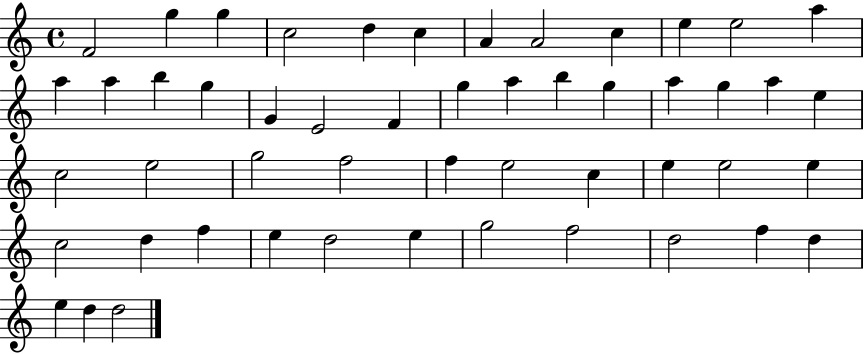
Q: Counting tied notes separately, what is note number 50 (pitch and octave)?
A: D5